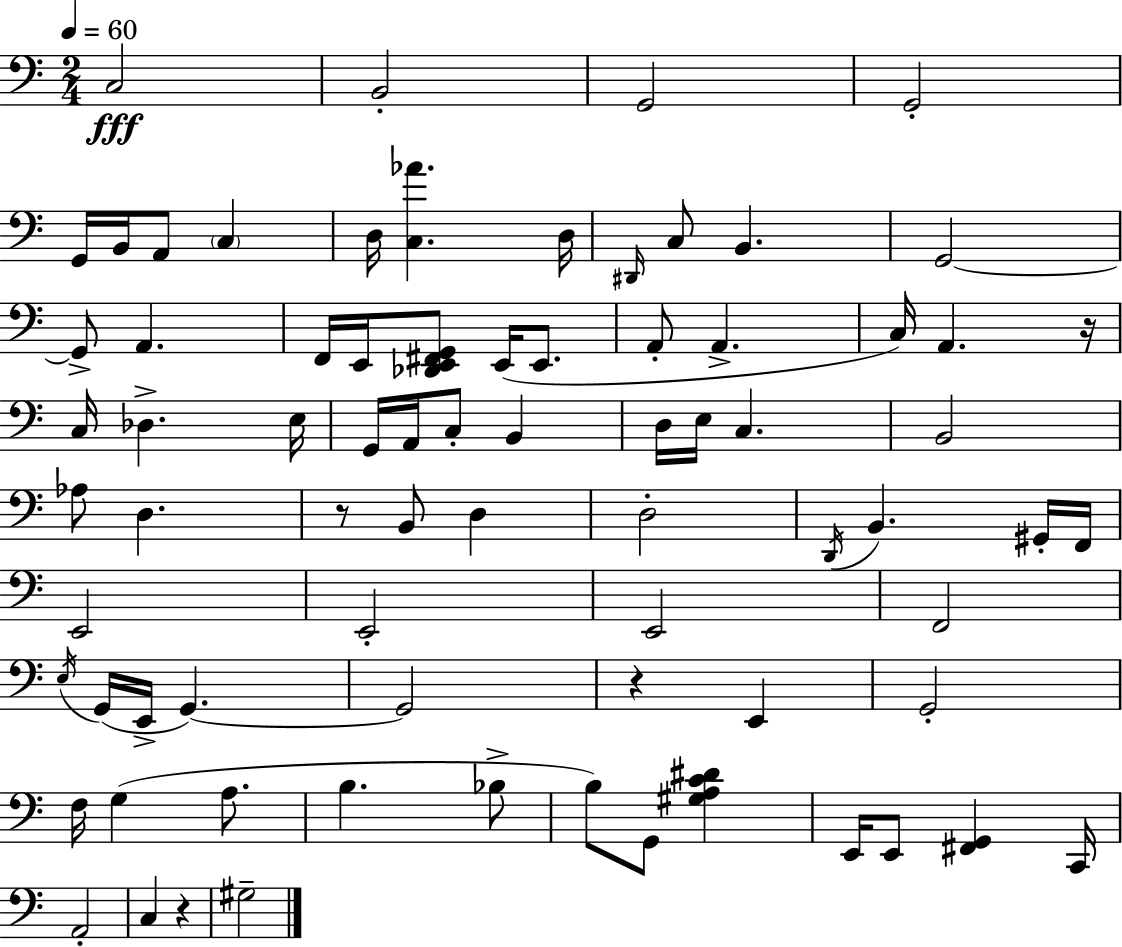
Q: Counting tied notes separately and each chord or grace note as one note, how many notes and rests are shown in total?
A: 76